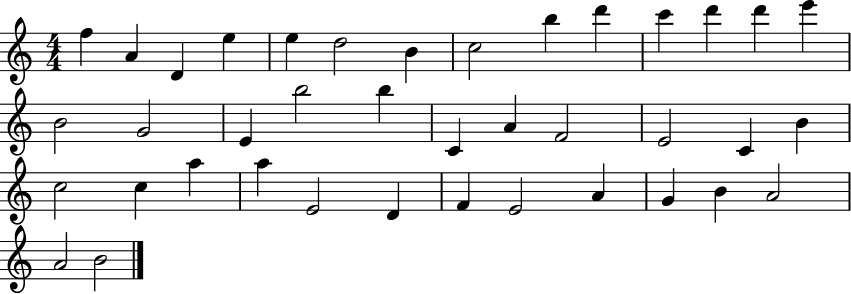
F5/q A4/q D4/q E5/q E5/q D5/h B4/q C5/h B5/q D6/q C6/q D6/q D6/q E6/q B4/h G4/h E4/q B5/h B5/q C4/q A4/q F4/h E4/h C4/q B4/q C5/h C5/q A5/q A5/q E4/h D4/q F4/q E4/h A4/q G4/q B4/q A4/h A4/h B4/h